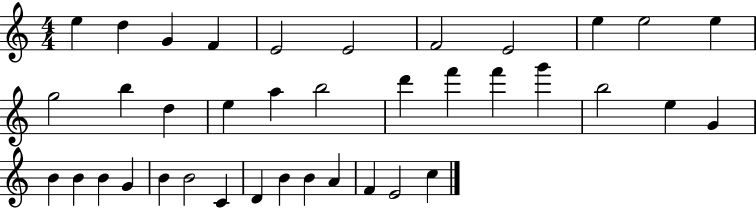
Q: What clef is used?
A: treble